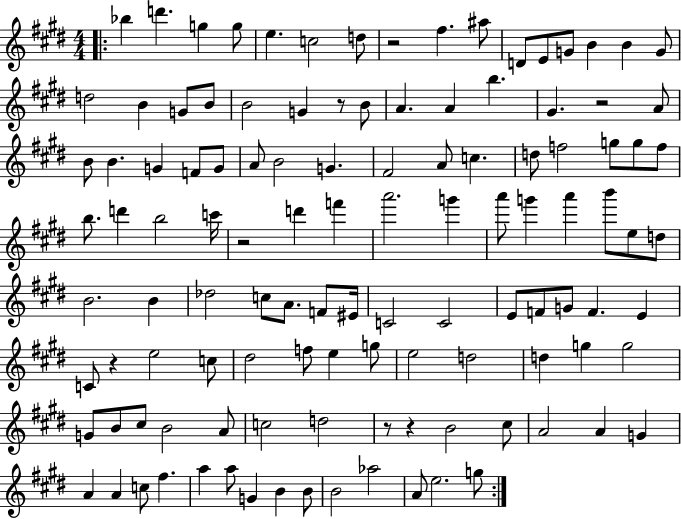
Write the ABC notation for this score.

X:1
T:
M:4/4
L:1/8
K:E
|: _b2 =d'3 =g2 =g | e3 =c4 =d | z4 f3 ^a | =D E =G B2 B2 =G |
=d4 B2 =G B | B4 =G2 z B | A3 A2 b3 | G3 z4 A |
B B3 =G2 =F =G | A B4 =G3 | F4 A =c3 | =d =f4 =g =g =f |
b3/2 =d'2 b4 =c'/2 | z4 =d'2 =f'2 | a'6 =g'2 | a' =g'2 a'2 b' e =d |
B6 B2 | _d4 =c A3/2 =F ^E/2 | =C4 =C4 | E =F =G =F3 E2 |
=C z2 e4 =c | d4 =f e2 =g | e4 =d4 | =d2 =g2 =g4 |
=G B c B4 A | =c4 =d4 | z z2 B4 c | A4 A2 =G2 |
A2 A2 =c f3 | a2 a =G2 B2 B | B4 _a4 | A e6 =g :|